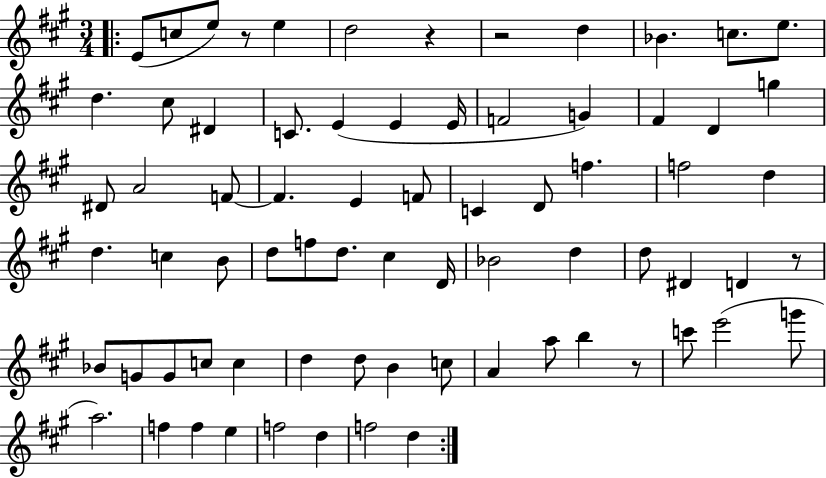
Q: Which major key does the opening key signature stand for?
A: A major